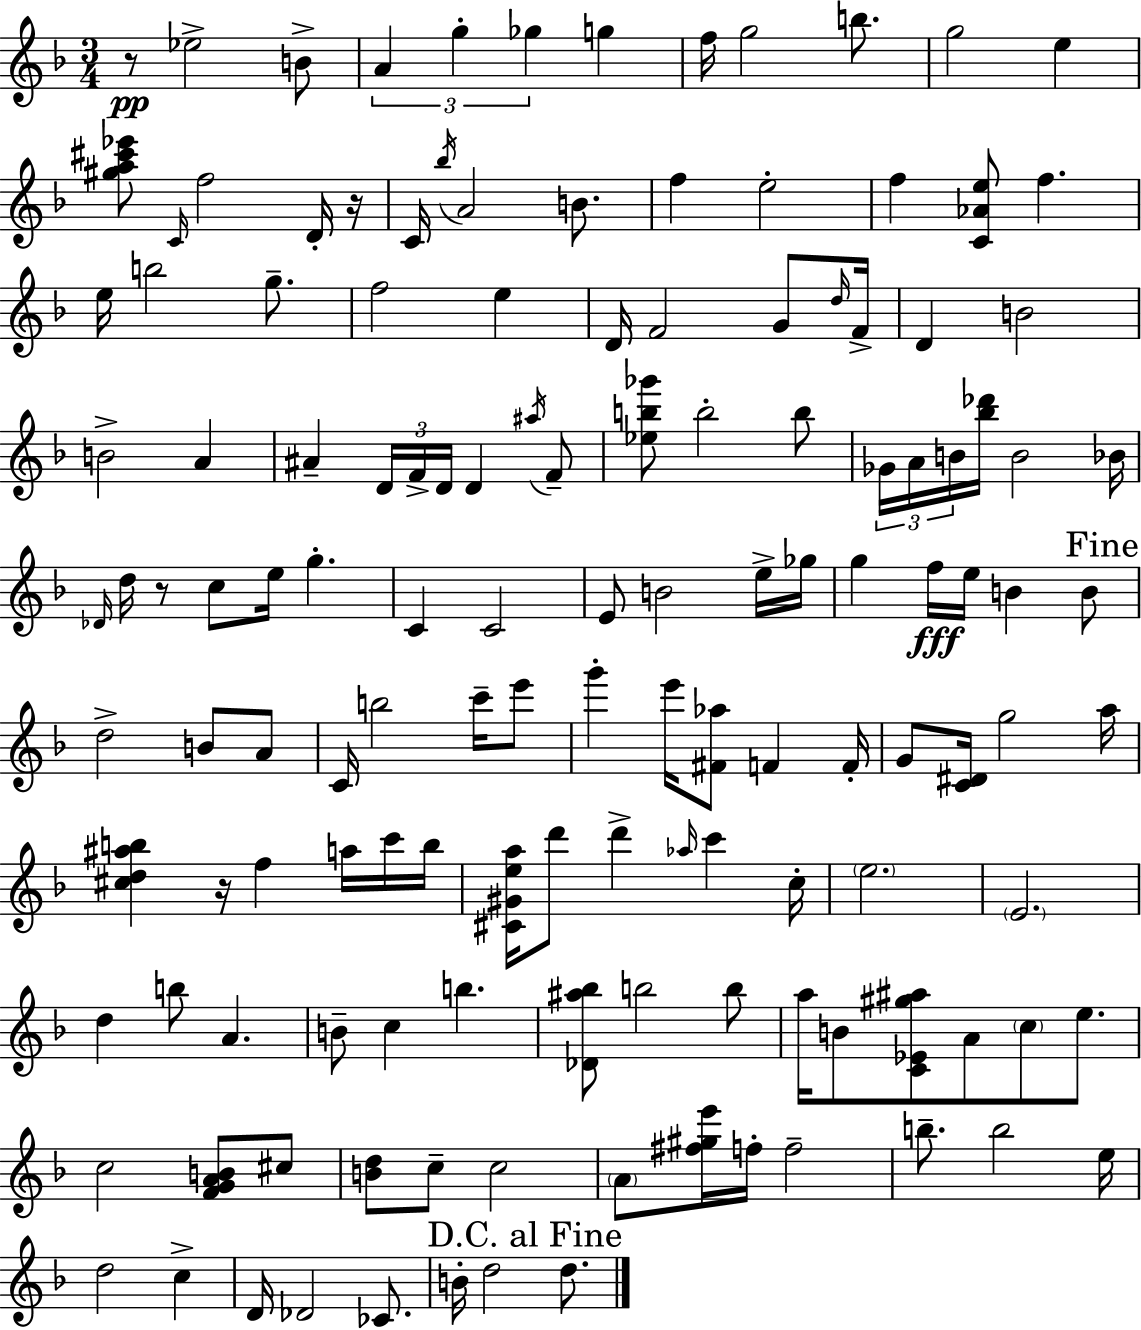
{
  \clef treble
  \numericTimeSignature
  \time 3/4
  \key f \major
  r8\pp ees''2-> b'8-> | \tuplet 3/2 { a'4 g''4-. ges''4 } g''4 | f''16 g''2 b''8. | g''2 e''4 | \break <gis'' a'' cis''' ees'''>8 \grace { c'16 } f''2 d'16-. r16 | c'16 \acciaccatura { bes''16 } a'2 b'8. | f''4 e''2-. | f''4 <c' aes' e''>8 f''4. | \break e''16 b''2 g''8.-- | f''2 e''4 | d'16 f'2 g'8 \grace { d''16 } f'16-> | d'4 b'2 | \break b'2-> a'4 | ais'4-- \tuplet 3/2 { d'16 f'16-> d'16 } d'4 \acciaccatura { ais''16 } f'8-- | <ees'' b'' ges'''>8 b''2-. b''8 | \tuplet 3/2 { ges'16 a'16 b'16 } <bes'' des'''>16 b'2 bes'16 | \break \grace { des'16 } d''16 r8 c''8 e''16 g''4.-. | c'4 c'2 | e'8 b'2 e''16-> ges''16 | g''4 f''16\fff e''16 b'4 b'8 | \break \once \override Score.RehearsalMark.break-visibility = #begin-of-line-invisible \once \override Score.RehearsalMark.self-alignment-X = #RIGHT \mark "Fine" d''2-> b'8 a'8 | c'16 b''2 c'''16-- e'''8 | g'''4-. e'''16 <fis' aes''>8 f'4 f'16-. | g'8 <c' dis'>16 g''2 a''16 | \break <cis'' d'' ais'' b''>4 r16 f''4 a''16 c'''16 b''16 | <cis' gis' e'' a''>16 d'''8 d'''4-> \grace { aes''16 } c'''4 c''16-. | \parenthesize e''2. | \parenthesize e'2. | \break d''4 b''8 a'4. | b'8-- c''4 b''4. | <des' ais'' bes''>8 b''2 b''8 | a''16 b'8 <c' ees' gis'' ais''>8 a'8 \parenthesize c''8 e''8. | \break c''2 <f' g' a' b'>8 cis''8 | <b' d''>8 c''8-- c''2 | \parenthesize a'8 <fis'' gis'' e'''>16 f''16-. f''2-- | b''8.-- b''2 e''16 | \break d''2 c''4-> | d'16 des'2 ces'8. | b'16-. d''2 d''8. | \once \override Score.RehearsalMark.break-visibility = #begin-of-line-invisible \once \override Score.RehearsalMark.self-alignment-X = #RIGHT \mark "D.C. al Fine" \bar "|."
}